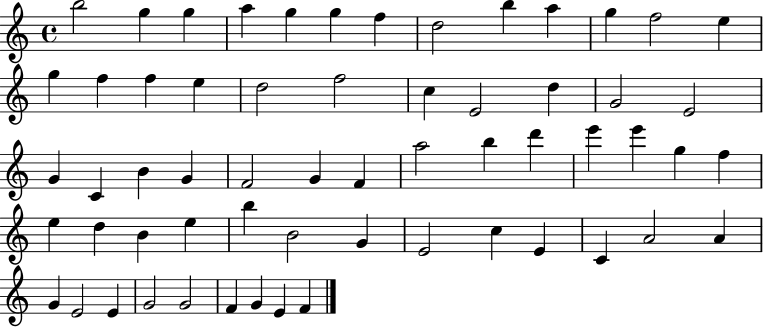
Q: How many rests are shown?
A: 0